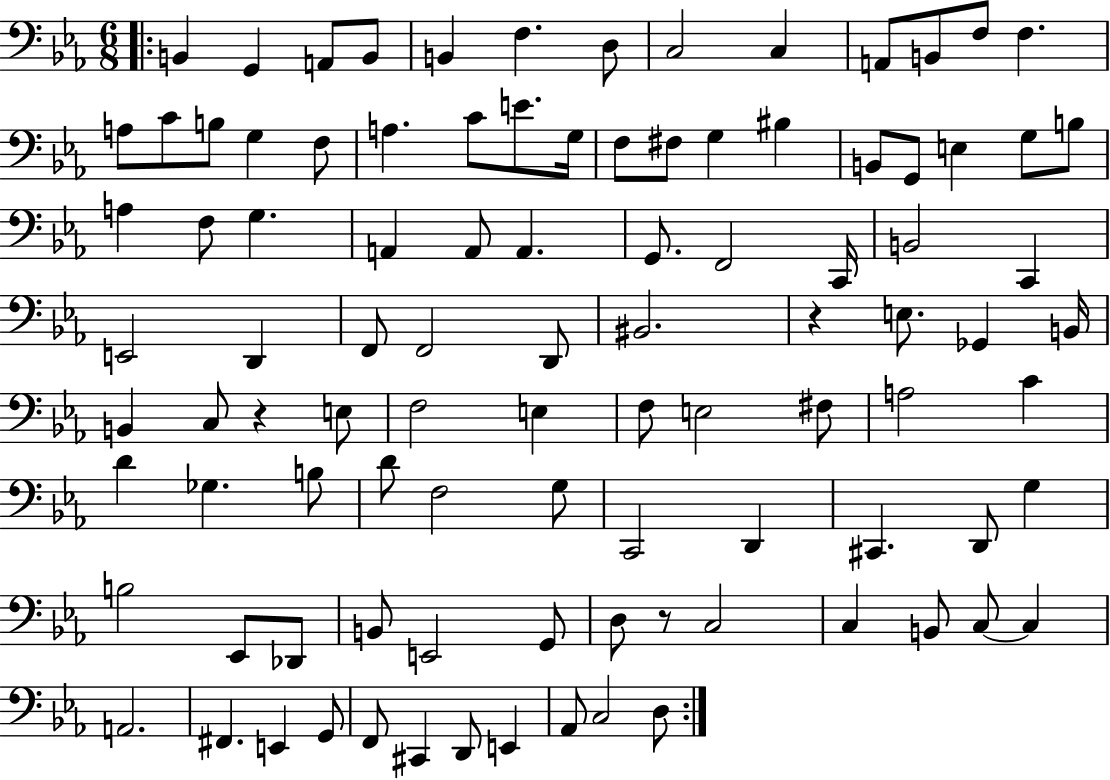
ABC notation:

X:1
T:
M:6/8
L:1/8
K:Eb clef=bass
|: =B,,2 G,,2 =A,, =B,, | =B,,2 F,3 D, | C,4 C,2 | =A,, =B,, F, F,3 |
=A, C =B, G,2 F, | =A,3 C =E3/2 G,/2 | F, ^F, G,2 ^B,2 | =B,, G,, =E,2 G, =B, |
=A,2 F, G,3 | =A,,2 =A,, =A,,3 | G,,3/2 F,,4 C,,/2 | =B,,4 C,,2 |
=E,,4 D,,2 | F,, F,,4 D,, | ^B,,6 | z2 =E,3/2 _G,,2 =B,,/2 |
=B,,2 C, z2 =E, | F,4 =E,2 | F, =E,4 ^F, | =A,4 C2 |
D2 _G,3 =B, | D F,4 G, | C,,4 D,,2 | ^C,,3 D,, G,2 |
=B,4 E,, _D,, | =B,, =E,,4 G,, | D, z C,4 | C,2 =B,, C,- C,2 |
=A,,6 | ^F,,3 =E,,2 G,, | F,, ^C,,2 D,, =E,,2 | A,, C,4 D, :|